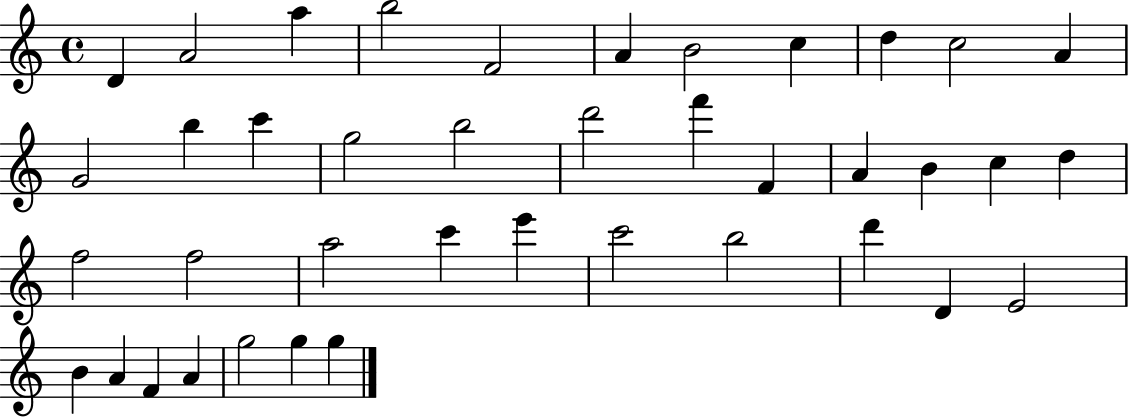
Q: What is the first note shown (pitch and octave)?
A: D4